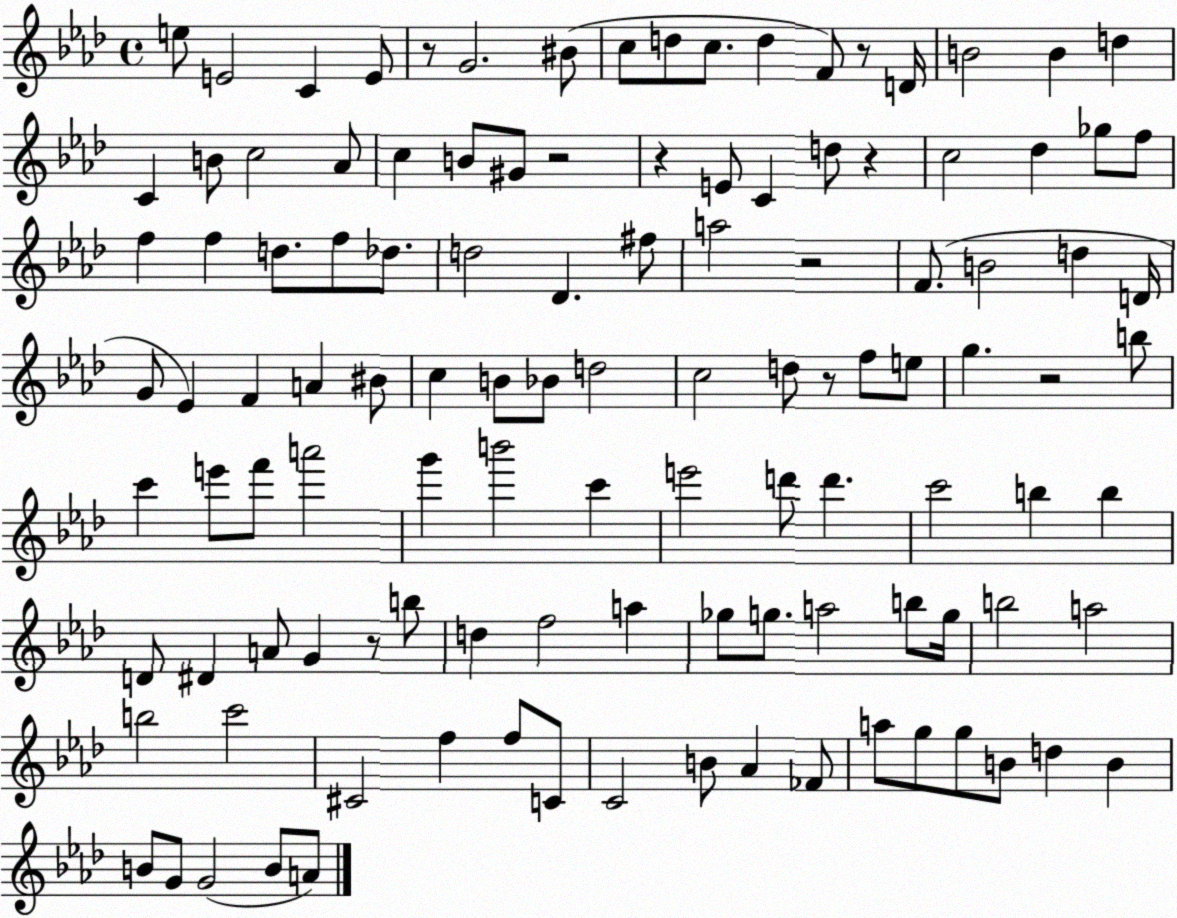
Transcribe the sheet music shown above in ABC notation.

X:1
T:
M:C
L:1/8
K:Ab
=e =E4 C2 =E | z G6 (^B | c =d c3/2 =d2 F) z =D/2 | =B4 =B2 =d2 |
C2 =B c4 A | c2 =B ^G z4 | z2 =E C2 =d z2 | c4 d2 _g f |
f2 f2 =d3/2 f _d3/2 | =d4 _D3 ^f | =a4 z4 | (F3/2 =B4 =d2 =D/2 |
G E2) F2 =A2 ^B | c2 =B _B =d4 | c4 =d z f =e | g3 z4 =b |
c'2 =e' f' =a'4 | g'2 =b'4 c'2 | =e'4 =d' =d'3 | c'4 =b2 =b2 |
=D ^D2 =A G2 z =b | =d2 f4 =a2 | _g =g3/2 =a4 =b =g/2 | =b4 =a4 |
=b4 c'4 | ^C4 f2 f =C | C4 =B A2 _F | =a g g =B =d2 =B2 |
=B G (G4 =B =A) |]